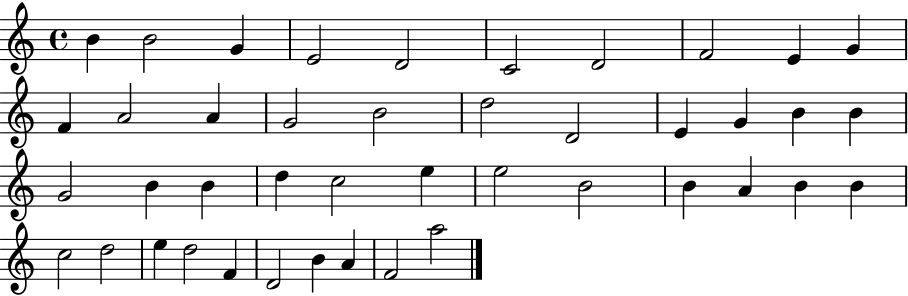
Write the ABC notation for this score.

X:1
T:
M:C
L:1/8
K:C
B2 B4 G2 | E4 D4 | C4 D4 | F4 E2 G2 |
F2 A4 A2 | G4 B4 | d4 D4 | E2 G2 B2 B2 |
G4 B2 B2 | d2 c4 e2 | e4 B4 | B2 A2 B2 B2 |
c4 d4 | e2 d4 F2 | D4 B2 A2 | F4 a4 |]